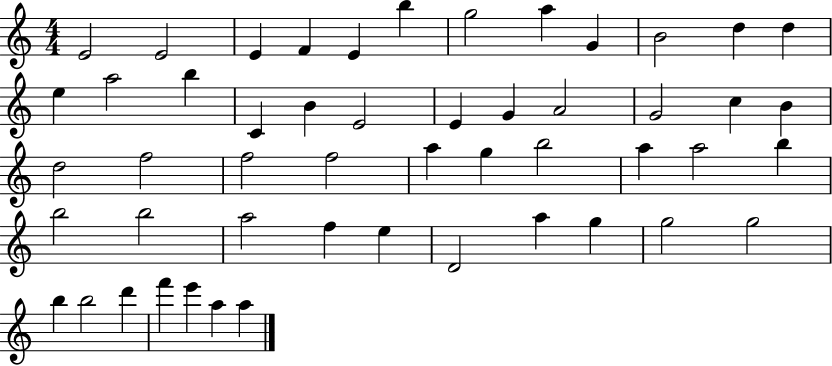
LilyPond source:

{
  \clef treble
  \numericTimeSignature
  \time 4/4
  \key c \major
  e'2 e'2 | e'4 f'4 e'4 b''4 | g''2 a''4 g'4 | b'2 d''4 d''4 | \break e''4 a''2 b''4 | c'4 b'4 e'2 | e'4 g'4 a'2 | g'2 c''4 b'4 | \break d''2 f''2 | f''2 f''2 | a''4 g''4 b''2 | a''4 a''2 b''4 | \break b''2 b''2 | a''2 f''4 e''4 | d'2 a''4 g''4 | g''2 g''2 | \break b''4 b''2 d'''4 | f'''4 e'''4 a''4 a''4 | \bar "|."
}